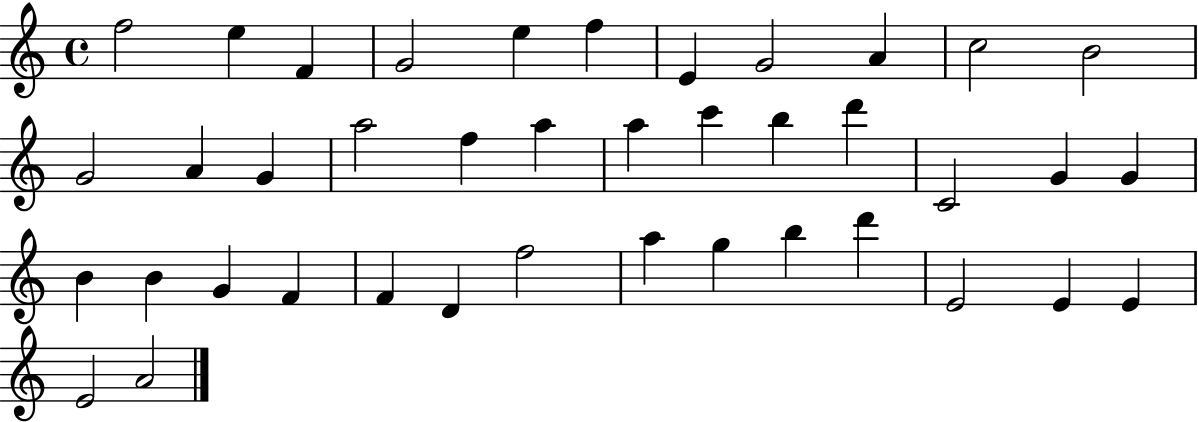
F5/h E5/q F4/q G4/h E5/q F5/q E4/q G4/h A4/q C5/h B4/h G4/h A4/q G4/q A5/h F5/q A5/q A5/q C6/q B5/q D6/q C4/h G4/q G4/q B4/q B4/q G4/q F4/q F4/q D4/q F5/h A5/q G5/q B5/q D6/q E4/h E4/q E4/q E4/h A4/h